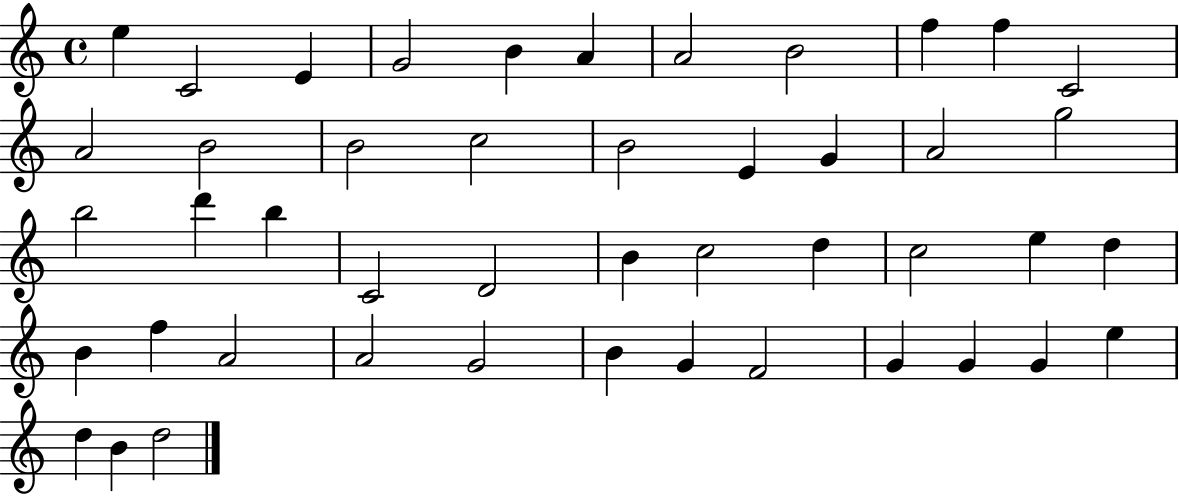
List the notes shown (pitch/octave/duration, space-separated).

E5/q C4/h E4/q G4/h B4/q A4/q A4/h B4/h F5/q F5/q C4/h A4/h B4/h B4/h C5/h B4/h E4/q G4/q A4/h G5/h B5/h D6/q B5/q C4/h D4/h B4/q C5/h D5/q C5/h E5/q D5/q B4/q F5/q A4/h A4/h G4/h B4/q G4/q F4/h G4/q G4/q G4/q E5/q D5/q B4/q D5/h